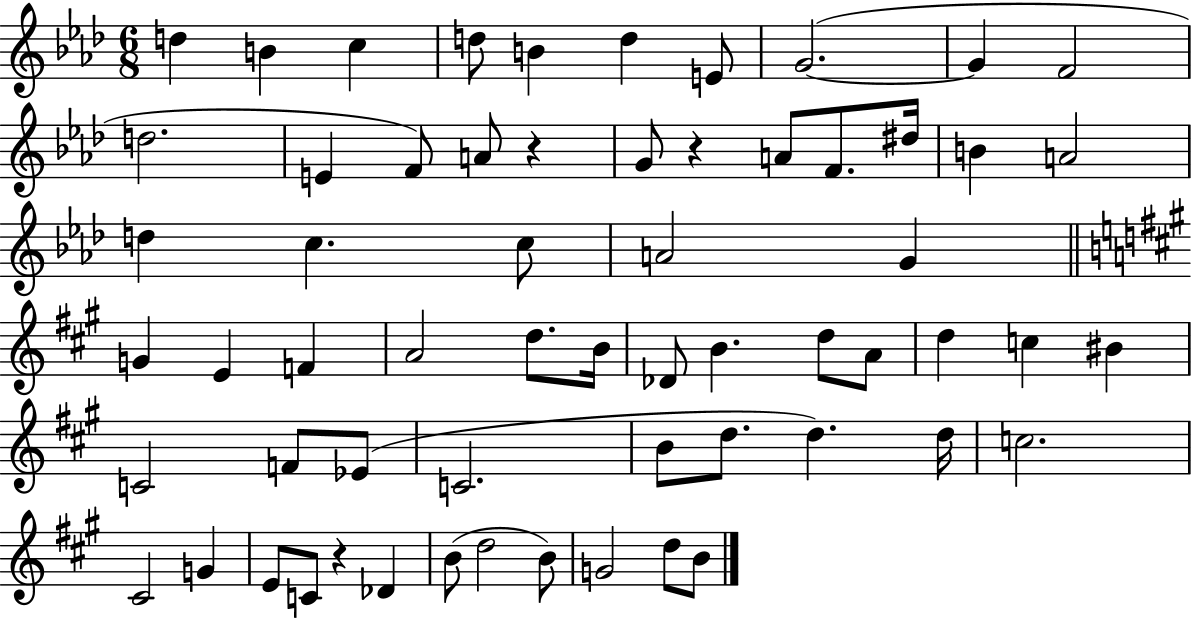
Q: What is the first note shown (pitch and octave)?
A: D5